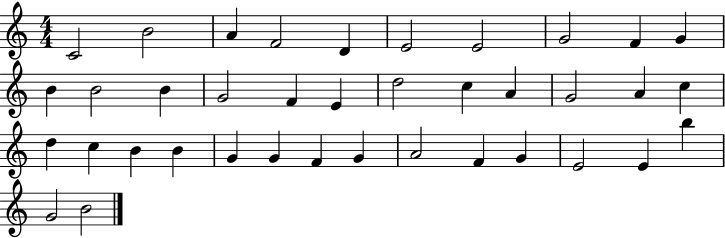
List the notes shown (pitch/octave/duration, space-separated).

C4/h B4/h A4/q F4/h D4/q E4/h E4/h G4/h F4/q G4/q B4/q B4/h B4/q G4/h F4/q E4/q D5/h C5/q A4/q G4/h A4/q C5/q D5/q C5/q B4/q B4/q G4/q G4/q F4/q G4/q A4/h F4/q G4/q E4/h E4/q B5/q G4/h B4/h